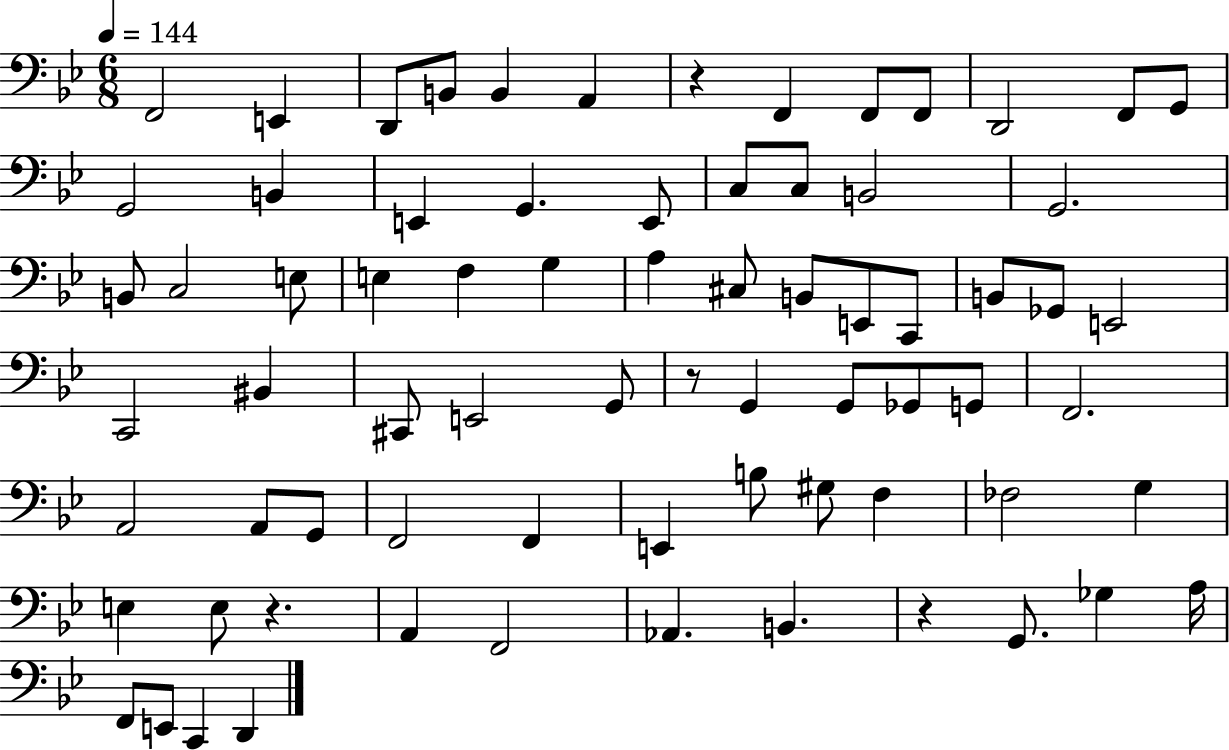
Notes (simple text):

F2/h E2/q D2/e B2/e B2/q A2/q R/q F2/q F2/e F2/e D2/h F2/e G2/e G2/h B2/q E2/q G2/q. E2/e C3/e C3/e B2/h G2/h. B2/e C3/h E3/e E3/q F3/q G3/q A3/q C#3/e B2/e E2/e C2/e B2/e Gb2/e E2/h C2/h B#2/q C#2/e E2/h G2/e R/e G2/q G2/e Gb2/e G2/e F2/h. A2/h A2/e G2/e F2/h F2/q E2/q B3/e G#3/e F3/q Fb3/h G3/q E3/q E3/e R/q. A2/q F2/h Ab2/q. B2/q. R/q G2/e. Gb3/q A3/s F2/e E2/e C2/q D2/q